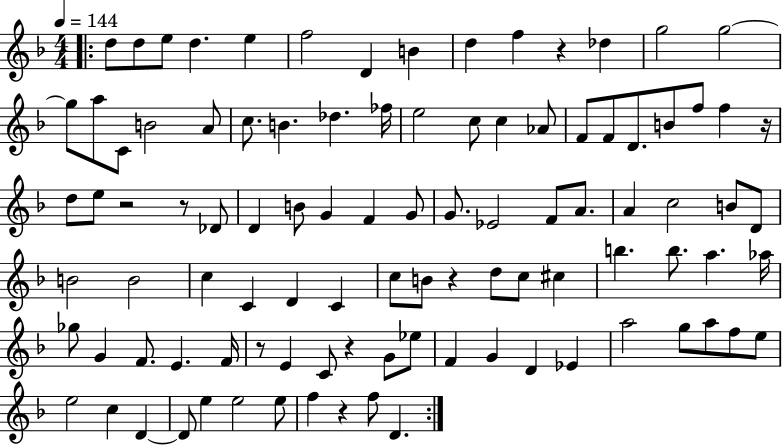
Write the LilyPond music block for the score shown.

{
  \clef treble
  \numericTimeSignature
  \time 4/4
  \key f \major
  \tempo 4 = 144
  \repeat volta 2 { \bar ".|:" d''8 d''8 e''8 d''4. e''4 | f''2 d'4 b'4 | d''4 f''4 r4 des''4 | g''2 g''2~ | \break g''8 a''8 c'8 b'2 a'8 | c''8. b'4. des''4. fes''16 | e''2 c''8 c''4 aes'8 | f'8 f'8 d'8. b'8 f''8 f''4 r16 | \break d''8 e''8 r2 r8 des'8 | d'4 b'8 g'4 f'4 g'8 | g'8. ees'2 f'8 a'8. | a'4 c''2 b'8 d'8 | \break b'2 b'2 | c''4 c'4 d'4 c'4 | c''8 b'8 r4 d''8 c''8 cis''4 | b''4. b''8. a''4. aes''16 | \break ges''8 g'4 f'8. e'4. f'16 | r8 e'4 c'8 r4 g'8 ees''8 | f'4 g'4 d'4 ees'4 | a''2 g''8 a''8 f''8 e''8 | \break e''2 c''4 d'4~ | d'8 e''4 e''2 e''8 | f''4 r4 f''8 d'4. | }
}